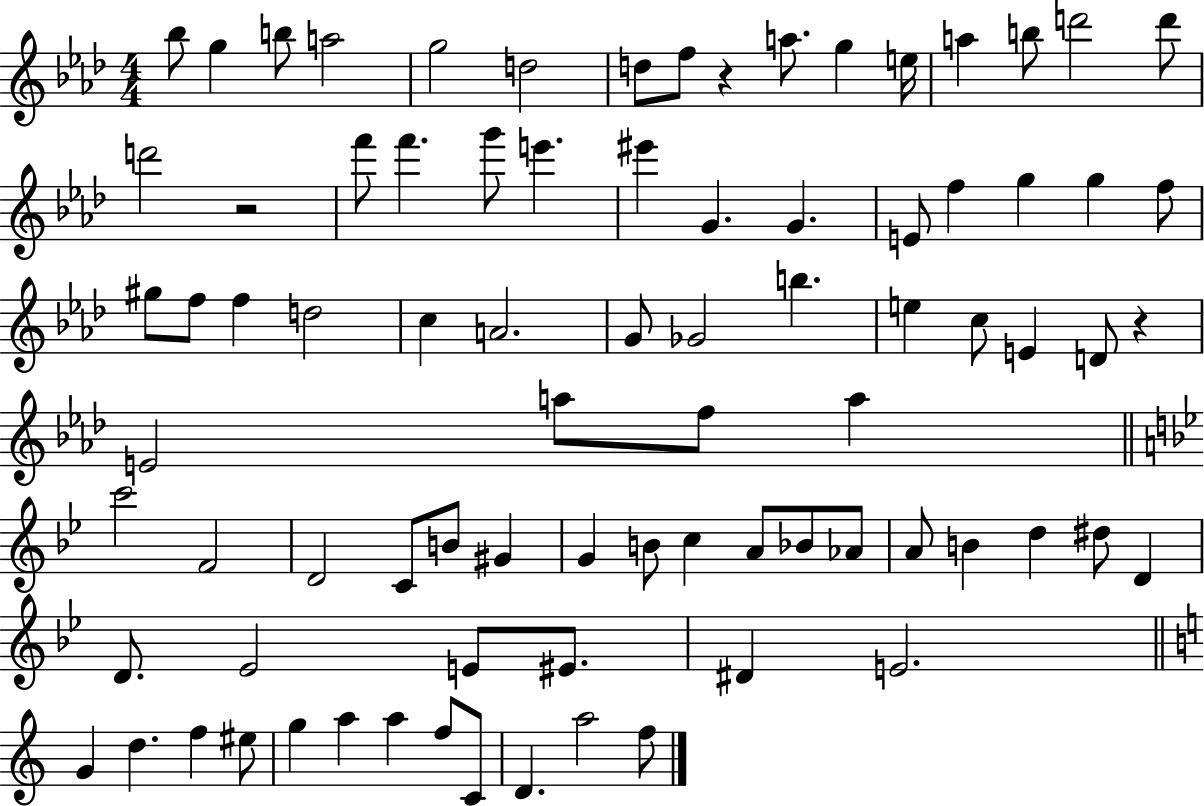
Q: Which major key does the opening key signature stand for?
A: Ab major